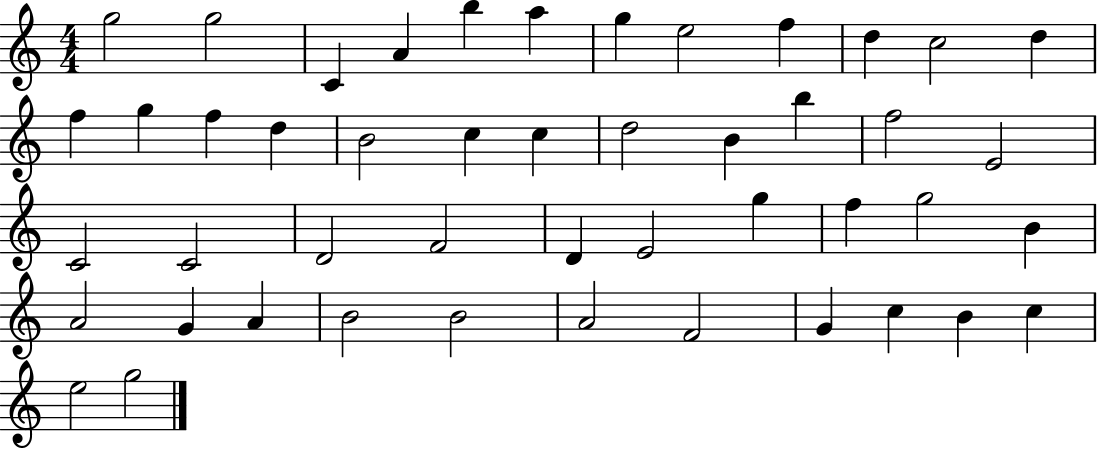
X:1
T:
M:4/4
L:1/8
K:C
g4 g4 | C2 A2 b2 a2 | g2 e4 f2 | d2 c4 d2 |
f2 g2 f2 d2 | B4 c2 c2 | d4 B2 b2 | f4 E4 |
C4 C4 | D4 F4 | D2 E4 g2 | f2 g4 B2 |
A4 G2 A2 | B4 B4 | A4 F4 | G2 c2 B2 c2 |
e4 g4 |]